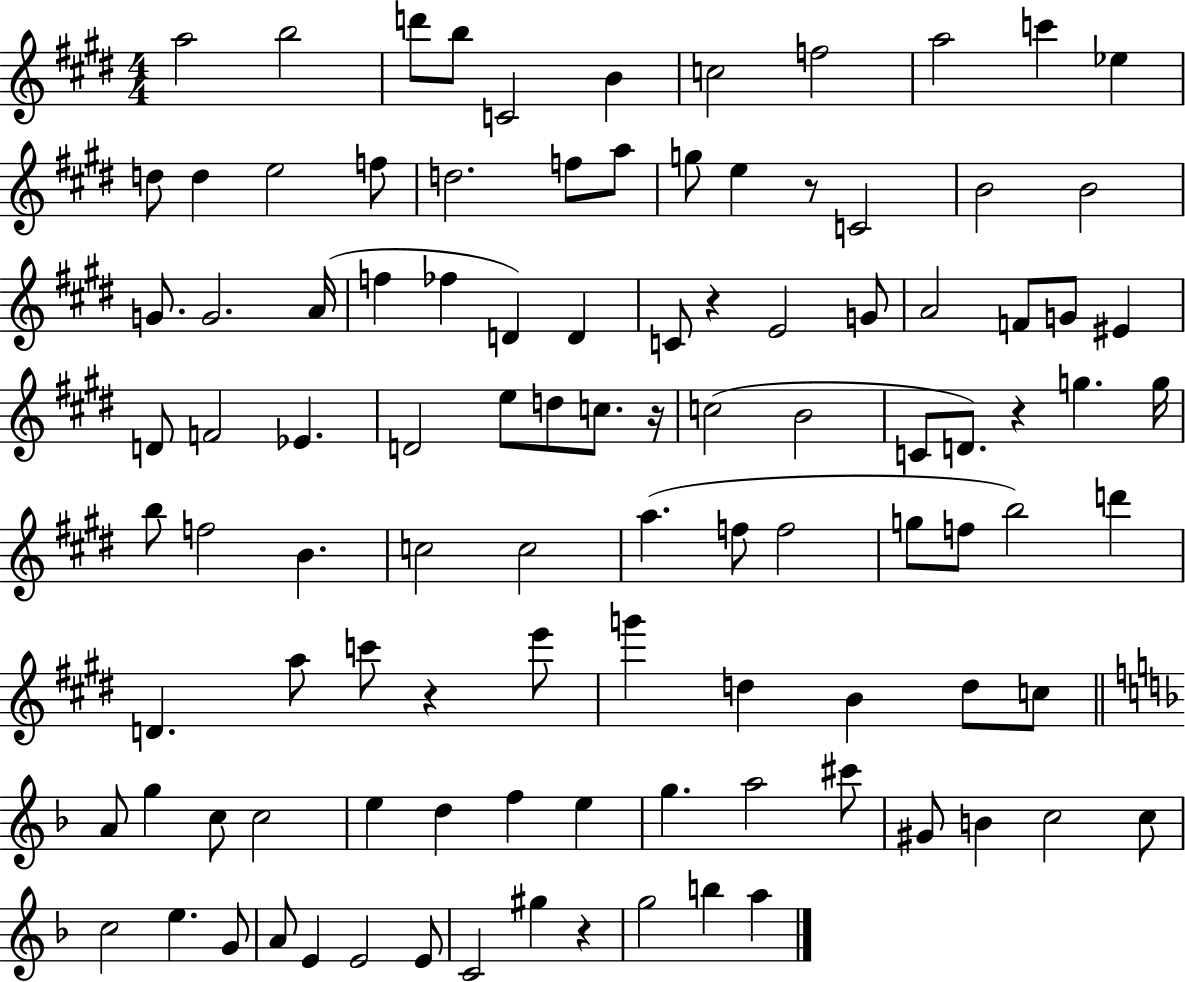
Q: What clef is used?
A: treble